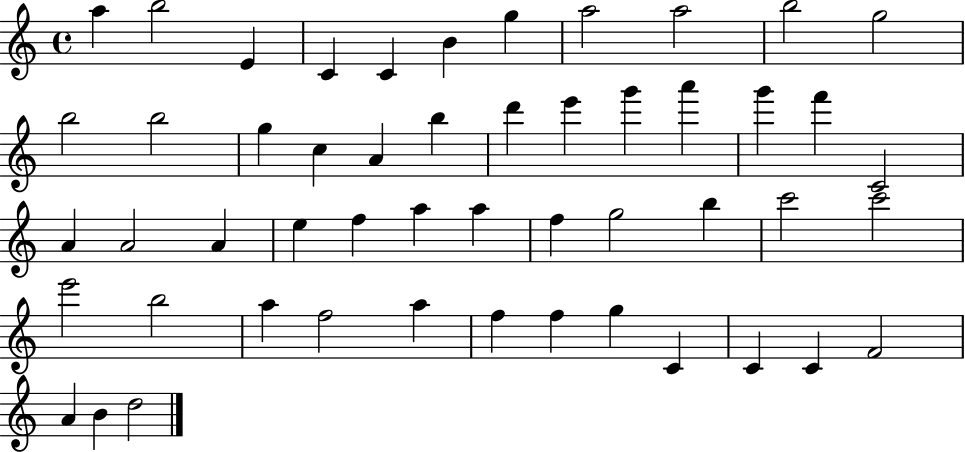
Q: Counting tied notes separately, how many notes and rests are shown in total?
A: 51